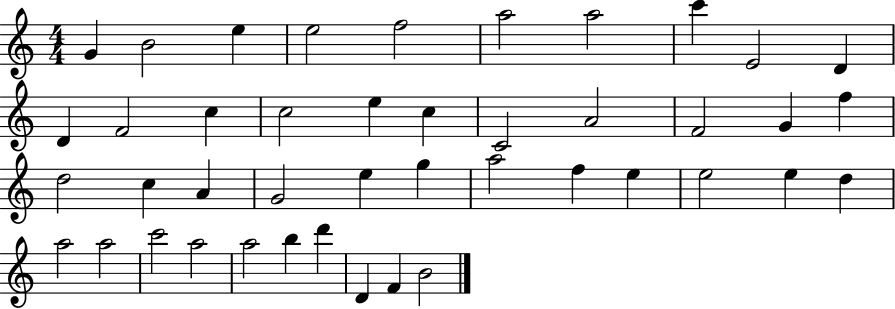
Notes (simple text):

G4/q B4/h E5/q E5/h F5/h A5/h A5/h C6/q E4/h D4/q D4/q F4/h C5/q C5/h E5/q C5/q C4/h A4/h F4/h G4/q F5/q D5/h C5/q A4/q G4/h E5/q G5/q A5/h F5/q E5/q E5/h E5/q D5/q A5/h A5/h C6/h A5/h A5/h B5/q D6/q D4/q F4/q B4/h